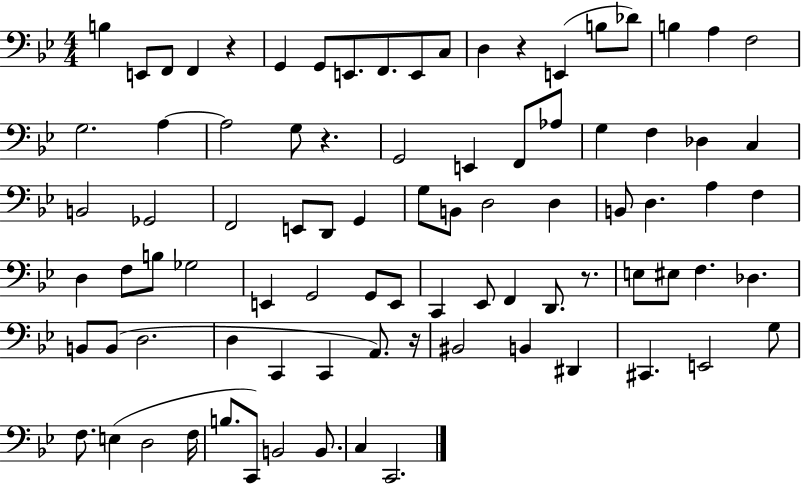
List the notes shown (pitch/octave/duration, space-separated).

B3/q E2/e F2/e F2/q R/q G2/q G2/e E2/e. F2/e. E2/e C3/e D3/q R/q E2/q B3/e Db4/e B3/q A3/q F3/h G3/h. A3/q A3/h G3/e R/q. G2/h E2/q F2/e Ab3/e G3/q F3/q Db3/q C3/q B2/h Gb2/h F2/h E2/e D2/e G2/q G3/e B2/e D3/h D3/q B2/e D3/q. A3/q F3/q D3/q F3/e B3/e Gb3/h E2/q G2/h G2/e E2/e C2/q Eb2/e F2/q D2/e. R/e. E3/e E#3/e F3/q. Db3/q. B2/e B2/e D3/h. D3/q C2/q C2/q A2/e. R/s B#2/h B2/q D#2/q C#2/q. E2/h G3/e F3/e. E3/q D3/h F3/s B3/e. C2/e B2/h B2/e. C3/q C2/h.